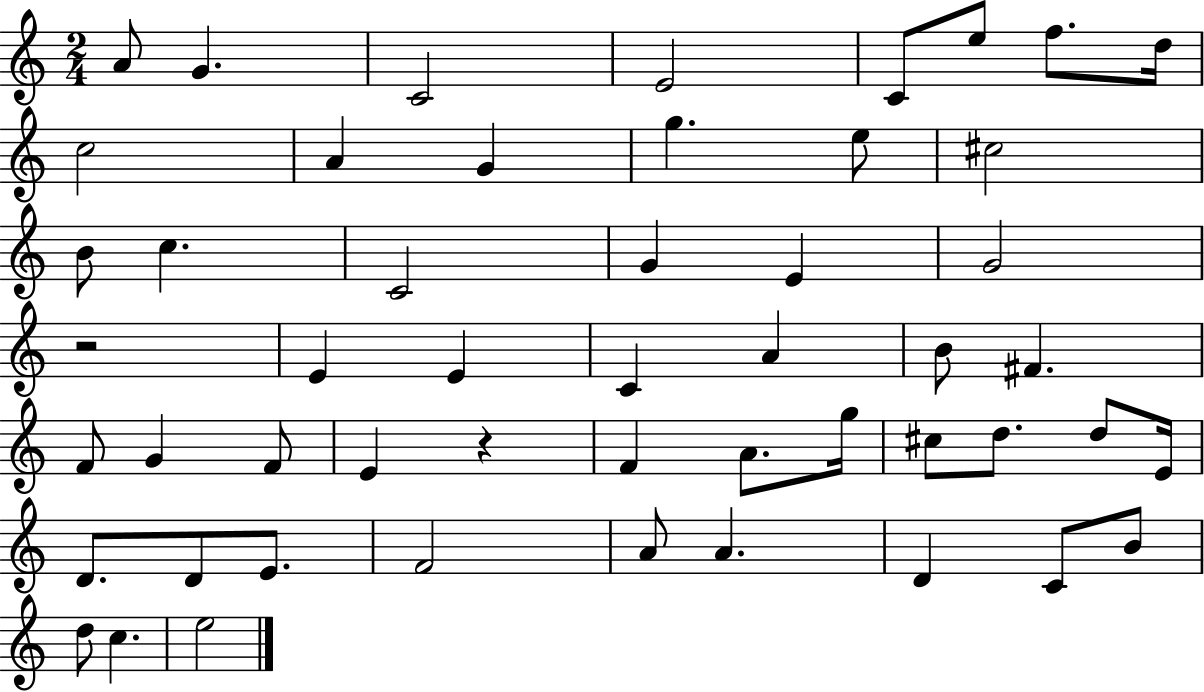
{
  \clef treble
  \numericTimeSignature
  \time 2/4
  \key c \major
  a'8 g'4. | c'2 | e'2 | c'8 e''8 f''8. d''16 | \break c''2 | a'4 g'4 | g''4. e''8 | cis''2 | \break b'8 c''4. | c'2 | g'4 e'4 | g'2 | \break r2 | e'4 e'4 | c'4 a'4 | b'8 fis'4. | \break f'8 g'4 f'8 | e'4 r4 | f'4 a'8. g''16 | cis''8 d''8. d''8 e'16 | \break d'8. d'8 e'8. | f'2 | a'8 a'4. | d'4 c'8 b'8 | \break d''8 c''4. | e''2 | \bar "|."
}